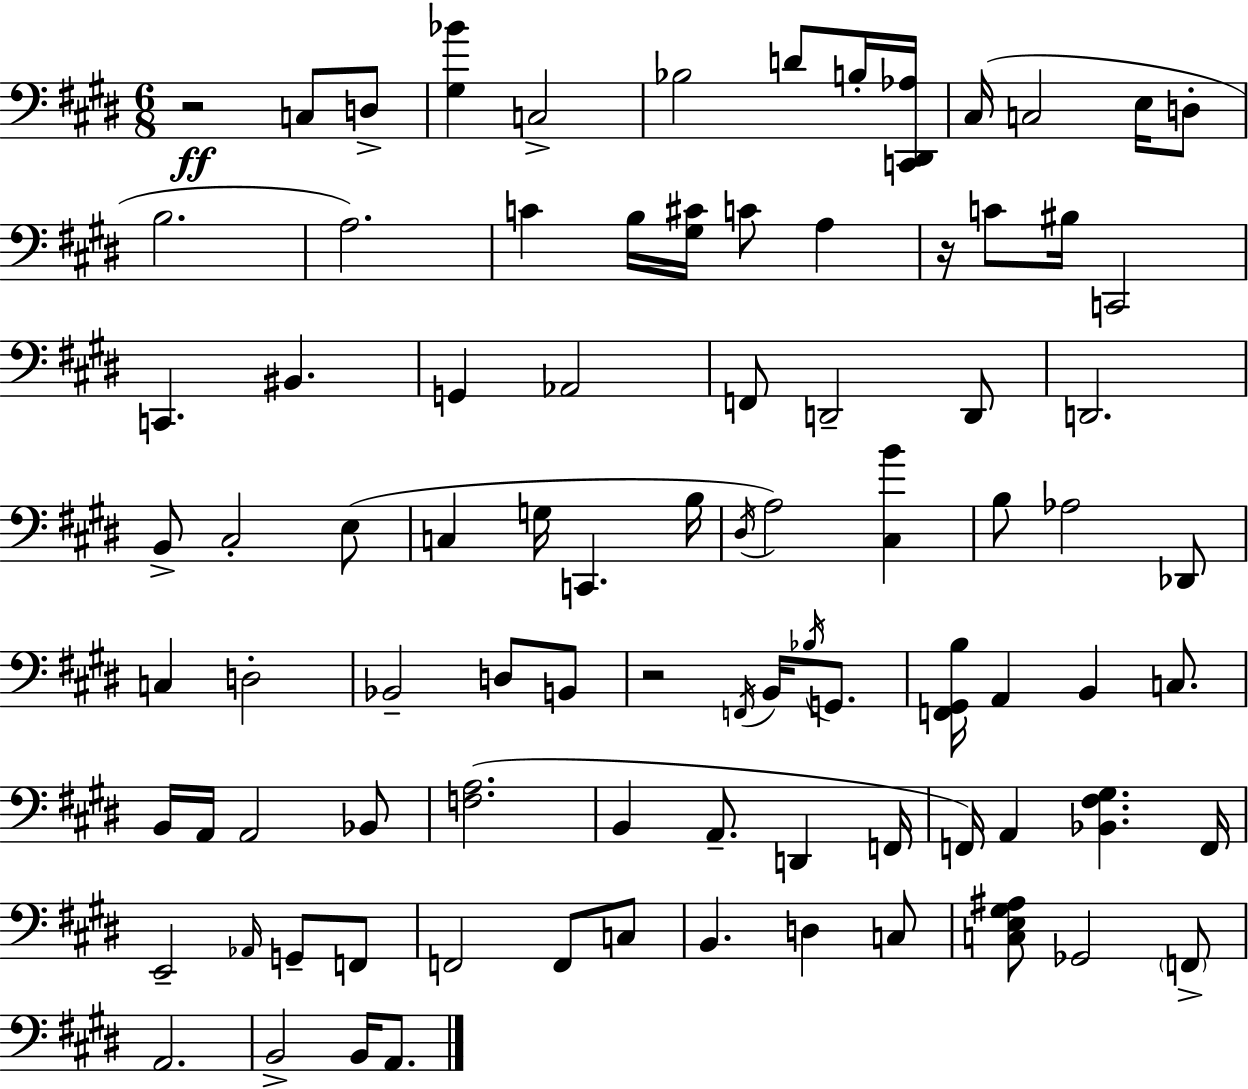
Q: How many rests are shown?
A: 3